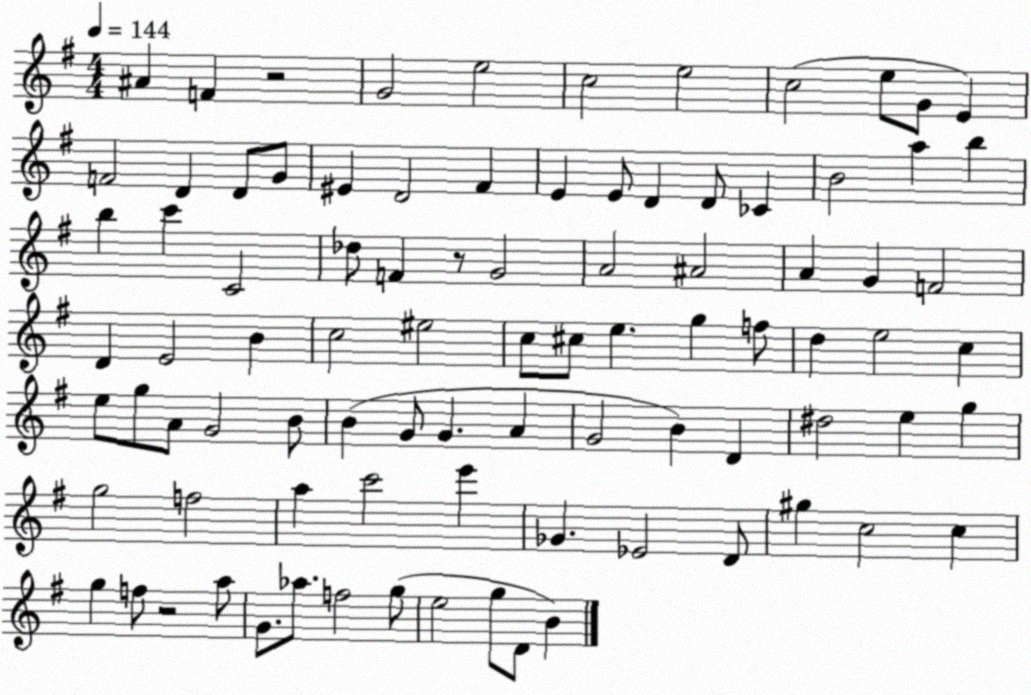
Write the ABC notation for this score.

X:1
T:
M:4/4
L:1/8
Q:1/4=144
K:G
^A2 =F2 z4 | G4 e4 | c4 e4 | (c4 e G E2) |
=F4 D2 D G | ^E2 D4 F2 | E2 E D2 D _C2 | B4 a2 b2 |
b2 c'2 C4 | _d =F2 z G4 | A4 ^A4 | A2 G2 =F4 |
D2 E4 B2 | c4 ^e4 | c ^c e3 g2 =f | d2 e4 c2 |
e g A G4 B | (B2 G G3 A2 | G4 B2) D2 | ^d4 e2 g2 |
g4 =f4 | a2 c'4 e'2 | _G3 _E4 D | ^g2 c4 c2 |
g2 =f z4 a | G3/2 _a3/2 =f4 (g | e4 g D B2) |]